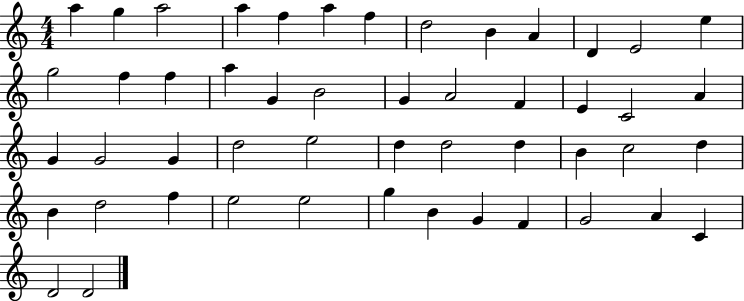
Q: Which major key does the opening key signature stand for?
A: C major